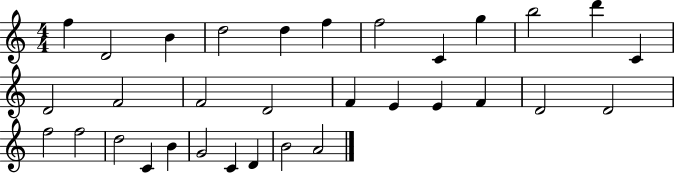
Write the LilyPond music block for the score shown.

{
  \clef treble
  \numericTimeSignature
  \time 4/4
  \key c \major
  f''4 d'2 b'4 | d''2 d''4 f''4 | f''2 c'4 g''4 | b''2 d'''4 c'4 | \break d'2 f'2 | f'2 d'2 | f'4 e'4 e'4 f'4 | d'2 d'2 | \break f''2 f''2 | d''2 c'4 b'4 | g'2 c'4 d'4 | b'2 a'2 | \break \bar "|."
}